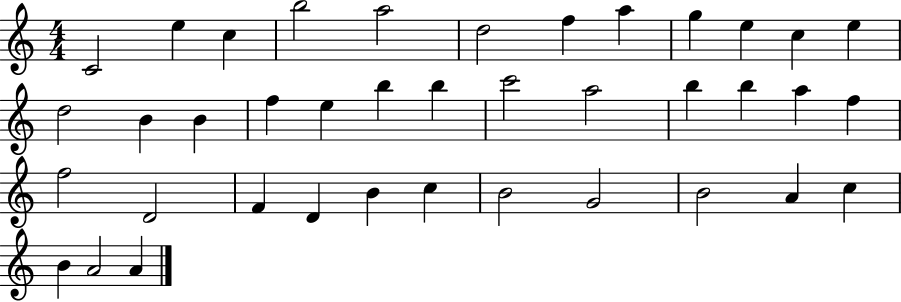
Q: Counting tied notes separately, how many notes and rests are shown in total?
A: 39